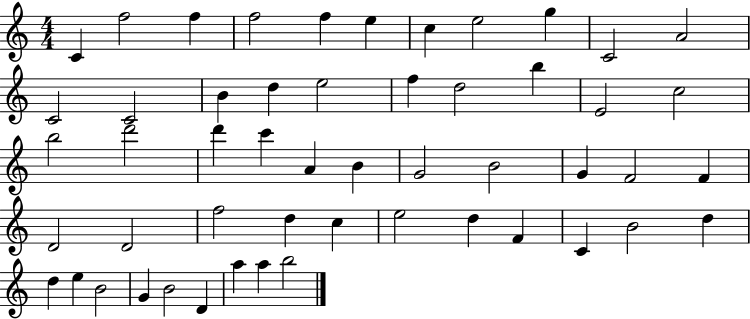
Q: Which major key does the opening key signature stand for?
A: C major